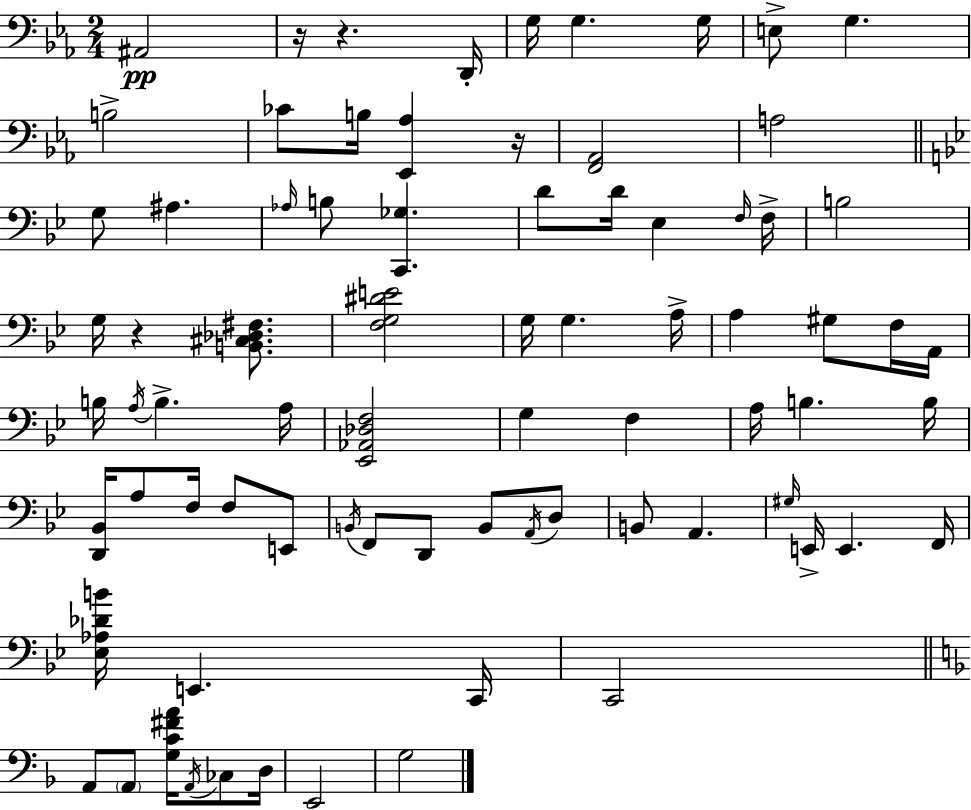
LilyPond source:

{
  \clef bass
  \numericTimeSignature
  \time 2/4
  \key ees \major
  ais,2\pp | r16 r4. d,16-. | g16 g4. g16 | e8-> g4. | \break b2-> | ces'8 b16 <ees, aes>4 r16 | <f, aes,>2 | a2 | \break \bar "||" \break \key g \minor g8 ais4. | \grace { aes16 } b8 <c, ges>4. | d'8 d'16 ees4 \grace { f16 } f16-> | b2 | \break g16 r4 <b, cis des fis>8. | <f g dis' e'>2 | g16 g4. a16-> | a4 gis8 f16 a,16 | \break b16 \acciaccatura { a16 } b4.-> a16 | <ees, aes, des f>2 | g4 f4 | a16 b4. b16 | \break <d, bes,>16 a8 f16 f8 e,8 | \acciaccatura { b,16 } f,8 d,8 b,8 \acciaccatura { a,16 } d8 | b,8 a,4. | \grace { gis16 } e,16-> e,4. f,16 | \break <ees aes des' b'>16 e,4. c,16 | c,2 | \bar "||" \break \key f \major a,8 \parenthesize a,8 <g c' fis' a'>16 \acciaccatura { a,16 } ces8 d16 | e,2 | g2 | \bar "|."
}